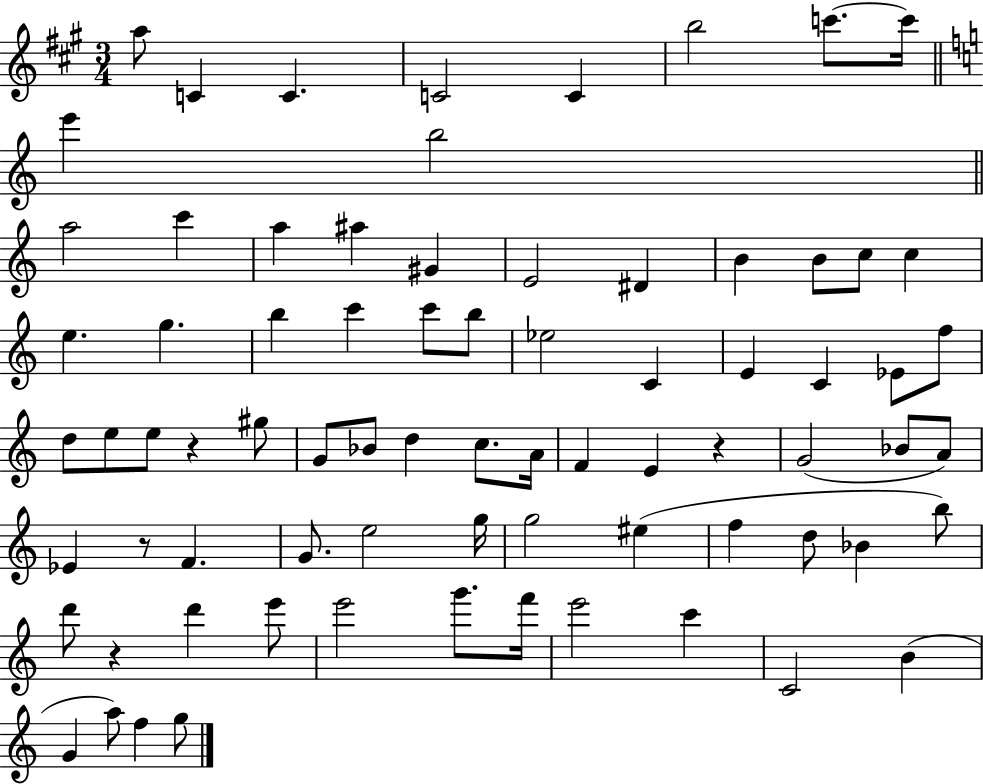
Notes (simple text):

A5/e C4/q C4/q. C4/h C4/q B5/h C6/e. C6/s E6/q B5/h A5/h C6/q A5/q A#5/q G#4/q E4/h D#4/q B4/q B4/e C5/e C5/q E5/q. G5/q. B5/q C6/q C6/e B5/e Eb5/h C4/q E4/q C4/q Eb4/e F5/e D5/e E5/e E5/e R/q G#5/e G4/e Bb4/e D5/q C5/e. A4/s F4/q E4/q R/q G4/h Bb4/e A4/e Eb4/q R/e F4/q. G4/e. E5/h G5/s G5/h E#5/q F5/q D5/e Bb4/q B5/e D6/e R/q D6/q E6/e E6/h G6/e. F6/s E6/h C6/q C4/h B4/q G4/q A5/e F5/q G5/e